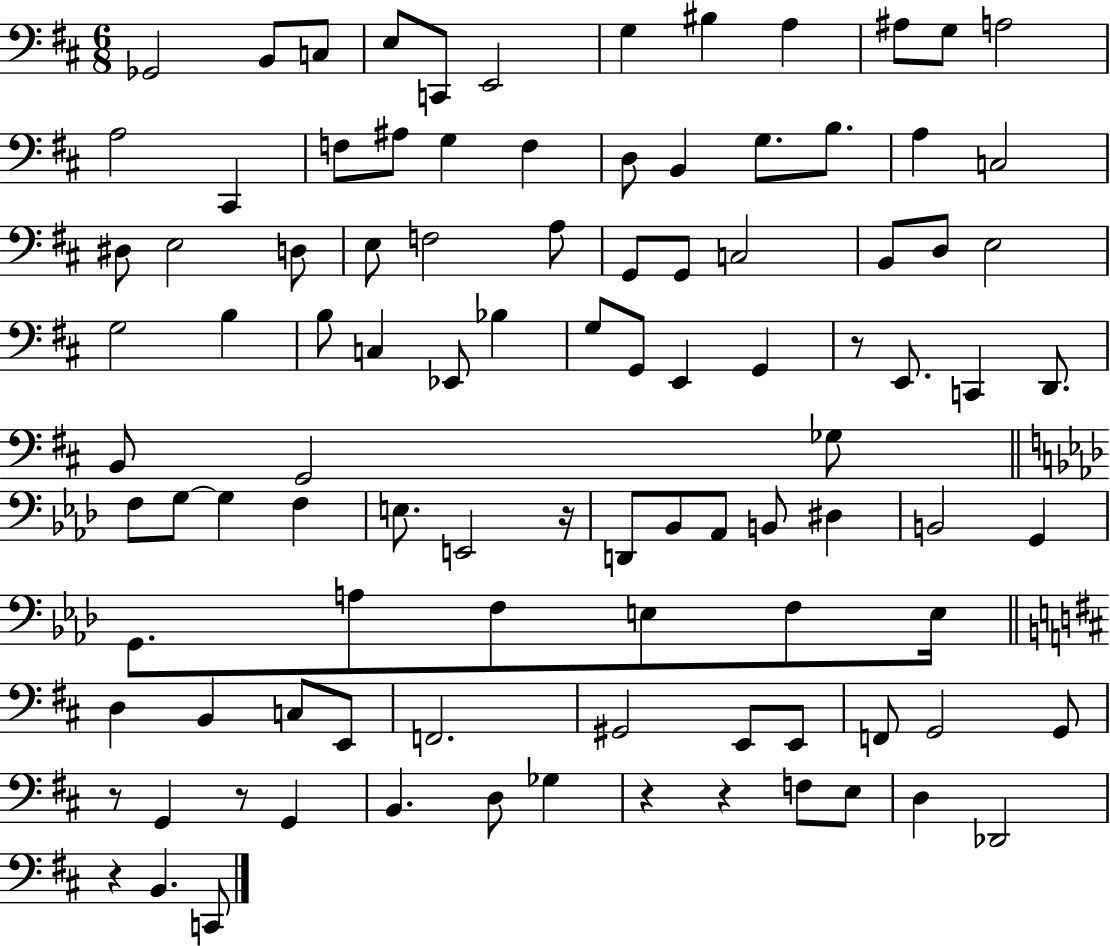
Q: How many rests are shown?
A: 7